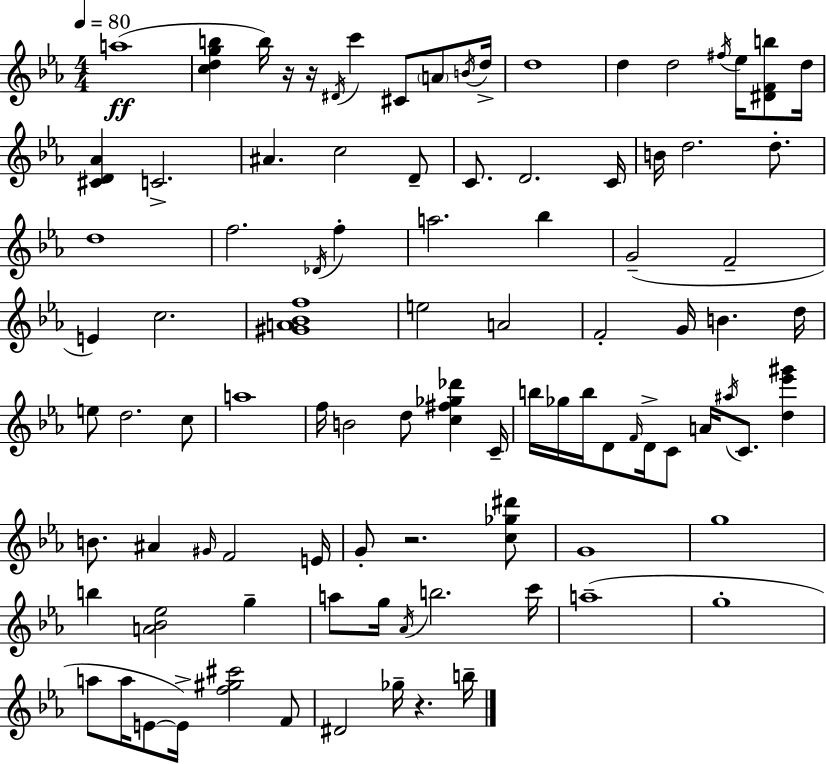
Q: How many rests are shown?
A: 4